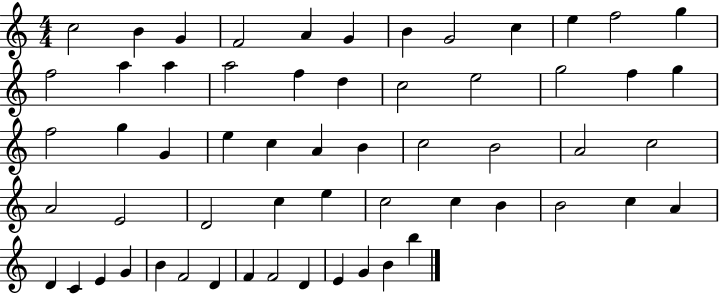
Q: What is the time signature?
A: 4/4